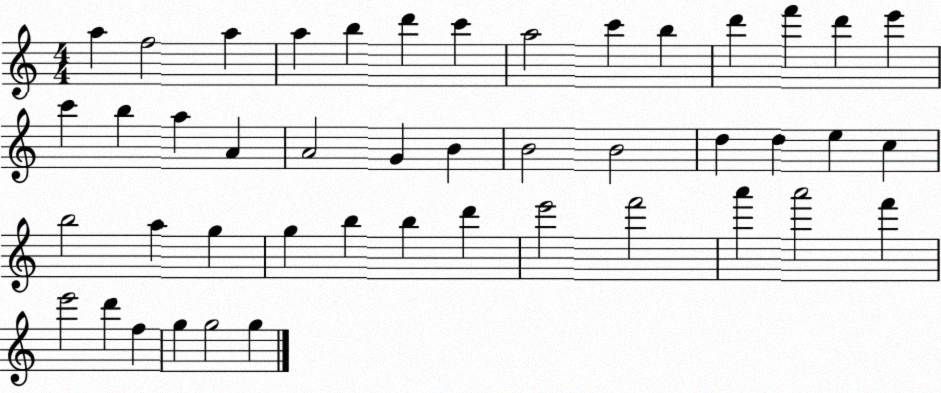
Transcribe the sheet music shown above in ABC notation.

X:1
T:
M:4/4
L:1/8
K:C
a2 f4 a2 | a2 b2 d'2 c'2 | a4 c'2 b2 | d'2 f'2 d'2 e'2 |
c'2 b2 a2 A2 | A4 G2 B2 | B4 B4 | d2 d2 e2 c2 |
b4 a2 g2 | g2 b2 b2 d'2 | e'4 f'4 | a'2 a'4 f'2 |
e'4 d'2 f2 | g2 g4 g2 |]